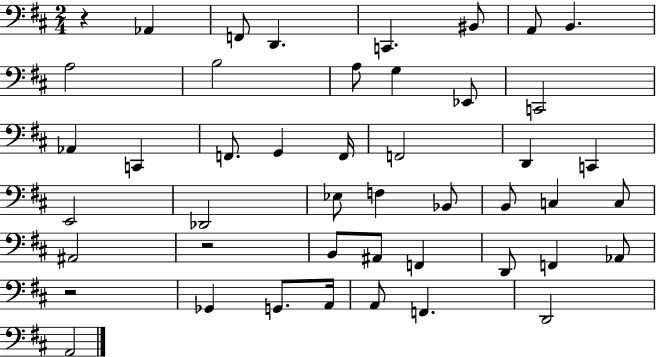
X:1
T:
M:2/4
L:1/8
K:D clef=bass
z2 _A,,2 | =F,, D,,3 | =C,,3 ^B,, | A,, B,,3 |
A,4 | B,4 | A, G,2 _E,, | =C,,4 |
_A,,2 =C,,2 | =F,,3/2 G,,2 =F,,/2 | =F,,4 | D,,2 =C,,2 |
E,,4 | _D,,4 | _E, =F,2 _B,, | B,, =C,2 =C, |
^A,,4 | z4 | B,, ^A,, =F,,2 | D,, =F,,2 _A,, |
z4 | _G,,2 =G,,3/2 A,,/2 | A,, =F,,3 | D,,4 |
A,,4 |]